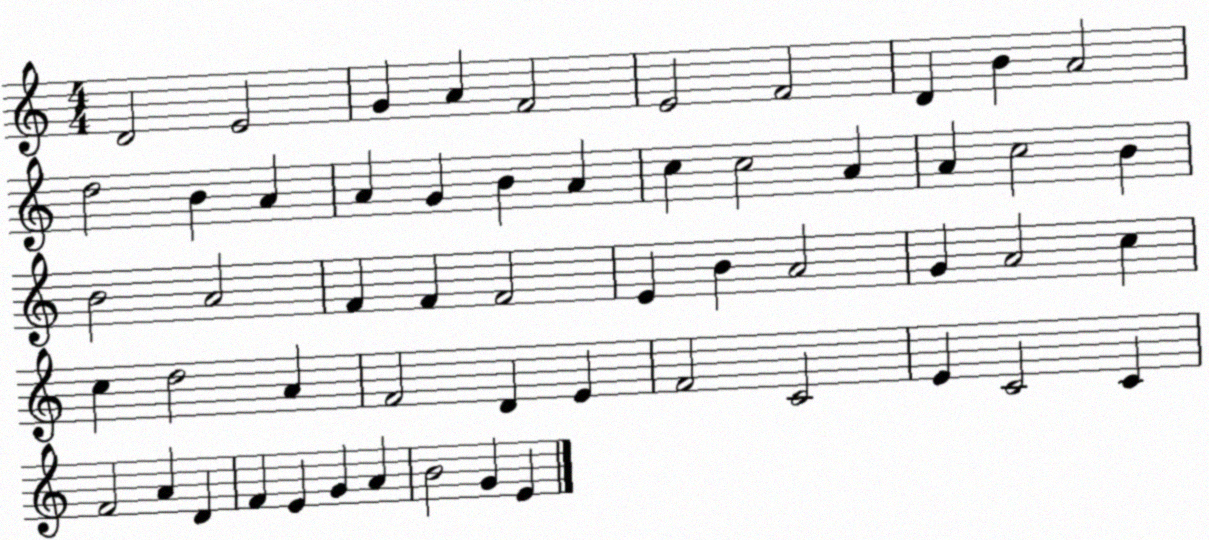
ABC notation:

X:1
T:
M:4/4
L:1/8
K:C
D4 E4 | G2 A2 F4 | E4 F4 | D2 B2 A4 |
d4 B2 A2 | A2 G2 B2 A2 | c2 c4 A2 | A2 c4 B2 |
B4 A4 | F2 F2 F4 | E2 B2 A4 | G2 A4 c2 |
c2 d4 A2 | F4 D2 E2 | F4 C4 | E2 C4 C2 |
F4 A2 D2 | F2 E2 G2 A2 | B4 G2 E2 |]